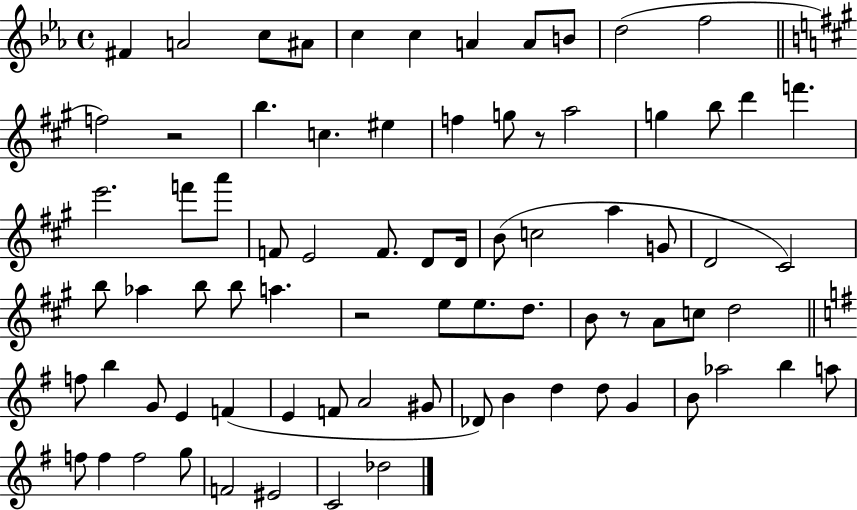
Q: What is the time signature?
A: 4/4